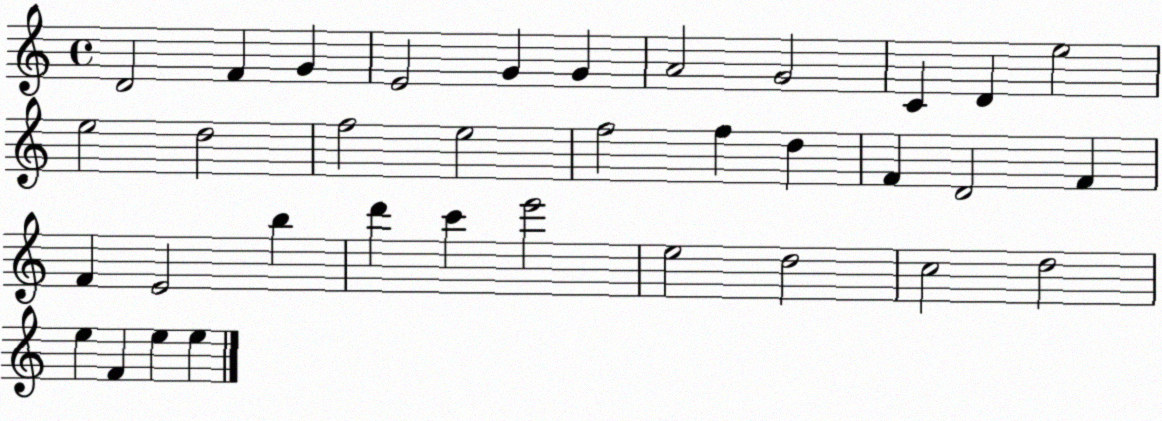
X:1
T:
M:C
L:1/8
K:C
D4 F2 G2 | E4 G2 G2 | A4 G4 | C2 D2 e4 |
e4 d4 | f4 e4 | f4 f2 d2 | F2 D4 F2 |
F2 E4 b2 | d'2 c'2 e'4 | e4 d4 | c4 d4 |
e2 F2 e2 e2 |]